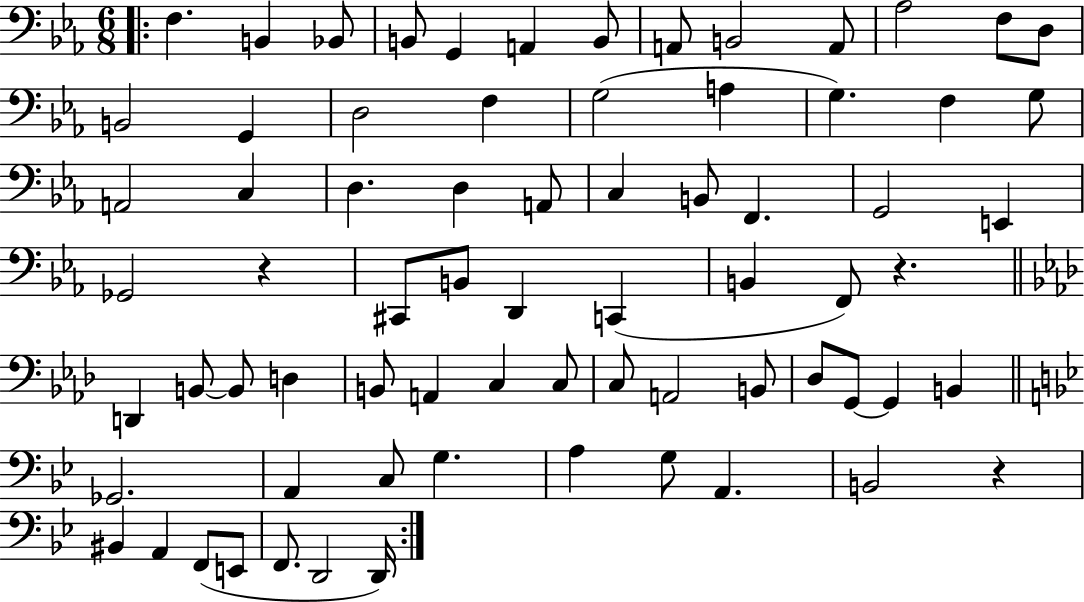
F3/q. B2/q Bb2/e B2/e G2/q A2/q B2/e A2/e B2/h A2/e Ab3/h F3/e D3/e B2/h G2/q D3/h F3/q G3/h A3/q G3/q. F3/q G3/e A2/h C3/q D3/q. D3/q A2/e C3/q B2/e F2/q. G2/h E2/q Gb2/h R/q C#2/e B2/e D2/q C2/q B2/q F2/e R/q. D2/q B2/e B2/e D3/q B2/e A2/q C3/q C3/e C3/e A2/h B2/e Db3/e G2/e G2/q B2/q Gb2/h. A2/q C3/e G3/q. A3/q G3/e A2/q. B2/h R/q B#2/q A2/q F2/e E2/e F2/e. D2/h D2/s